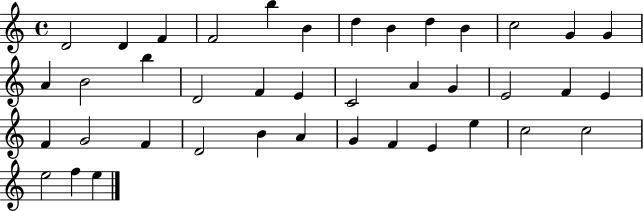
D4/h D4/q F4/q F4/h B5/q B4/q D5/q B4/q D5/q B4/q C5/h G4/q G4/q A4/q B4/h B5/q D4/h F4/q E4/q C4/h A4/q G4/q E4/h F4/q E4/q F4/q G4/h F4/q D4/h B4/q A4/q G4/q F4/q E4/q E5/q C5/h C5/h E5/h F5/q E5/q